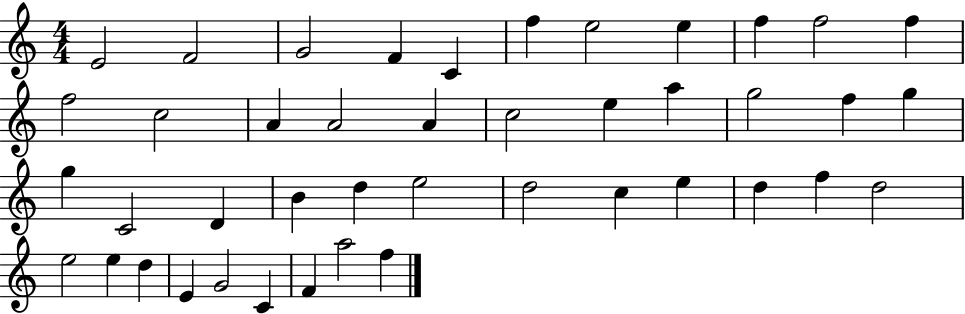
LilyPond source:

{
  \clef treble
  \numericTimeSignature
  \time 4/4
  \key c \major
  e'2 f'2 | g'2 f'4 c'4 | f''4 e''2 e''4 | f''4 f''2 f''4 | \break f''2 c''2 | a'4 a'2 a'4 | c''2 e''4 a''4 | g''2 f''4 g''4 | \break g''4 c'2 d'4 | b'4 d''4 e''2 | d''2 c''4 e''4 | d''4 f''4 d''2 | \break e''2 e''4 d''4 | e'4 g'2 c'4 | f'4 a''2 f''4 | \bar "|."
}